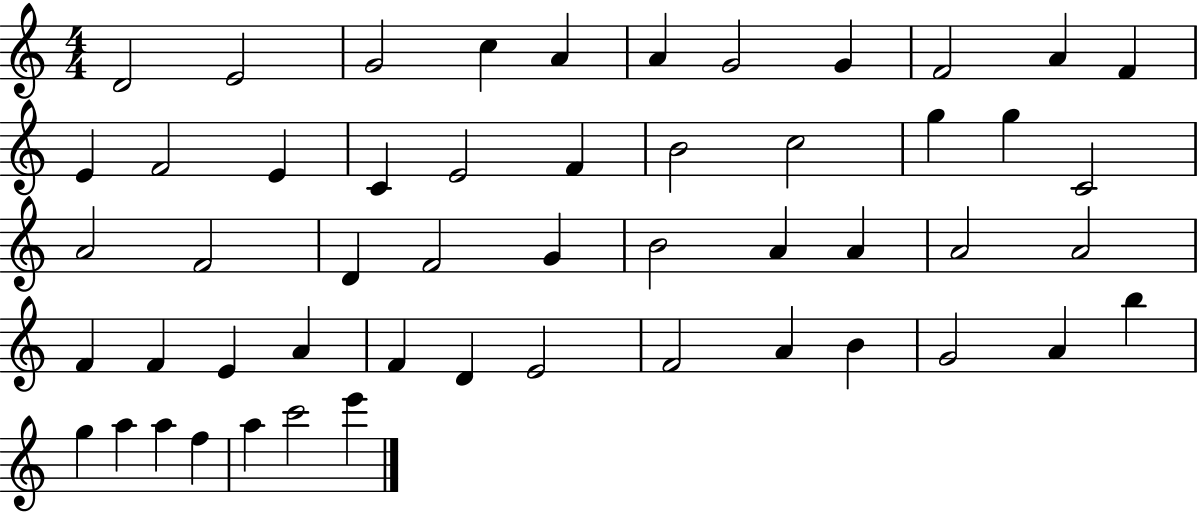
X:1
T:
M:4/4
L:1/8
K:C
D4 E4 | G4 c2 A2 | A2 G4 G2 | F4 A2 F2 |
E2 F4 E2 | C2 E4 F2 | B4 c4 | g2 g2 C4 |
A4 F4 | D2 F4 G2 | B4 A2 A2 | A4 A4 |
F2 F2 E2 A2 | F2 D2 E4 | F4 A2 B2 | G4 A2 b2 |
g2 a2 a2 f2 | a2 c'4 e'2 |]